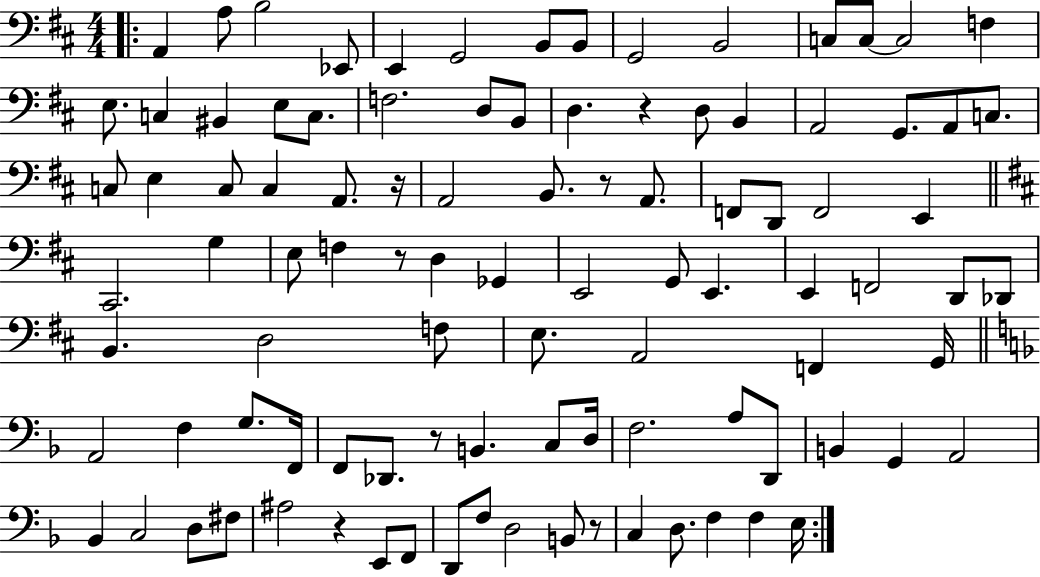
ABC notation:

X:1
T:
M:4/4
L:1/8
K:D clef=bass
|: A,,2 A, B,4 _E,, | E,,2 G,,4 B,, B,, | G,,4 B,,4 | =C, =C,- =C,4 =F,2 |
E,3/2 =C,2 ^B,,2 E, =C,3/2 | =F,6 D, B,, | D,3 z2 D, B,,2 | A,,4 G,,3/2 A,, =C,3/2 |
=C, E,2 =C, =C,2 A,,3/2 z/2 | A,,4 B,,3/2 z A,,3/2 | =F,, D,, =F,,4 E,,2 ||
K:D clef=bass
C,,6 G,2 | E, =F,2 z D,2 _G,,2 | E,,4 G,, E,,3 | E,,2 =F,,4 D,, _D,, |
B,,3 D,4 =F, | E,3/2 A,,4 =F,,2 G,,/2 ||
K:F clef=bass
A,,4 F,2 G,3/2 F,,/2 | F,, _D,,3/2 z =B,,3 C, =D,/2 | F,6 A, D,, | =B,,2 G,,2 A,,4 |
B,,2 C,4 D, ^F, | ^A,4 z2 E,, F,, | D,, F, D,4 =B,, z | C,2 D,3/2 F,2 F,2 E,/2 :|